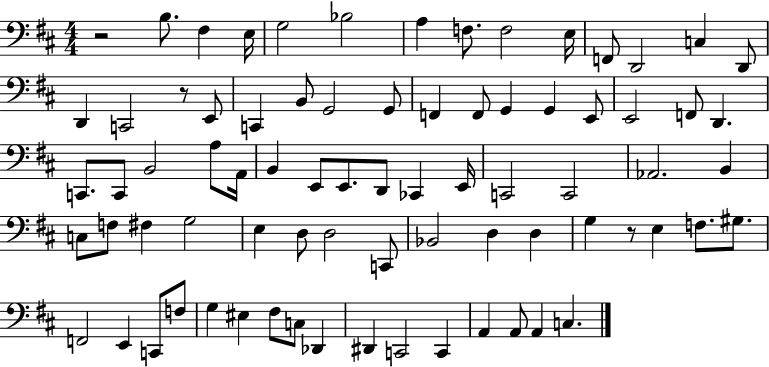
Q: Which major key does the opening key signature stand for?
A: D major